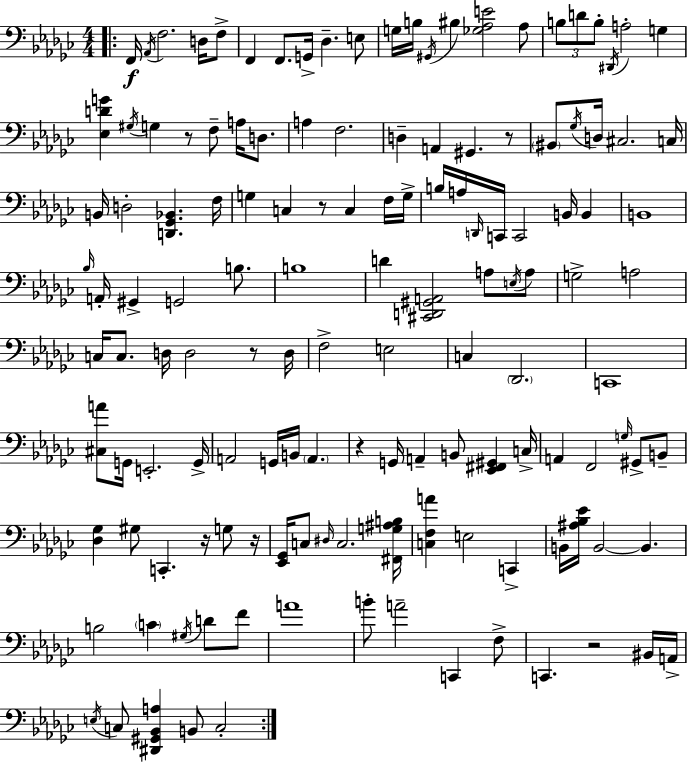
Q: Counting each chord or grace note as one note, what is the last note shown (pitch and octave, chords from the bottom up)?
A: C3